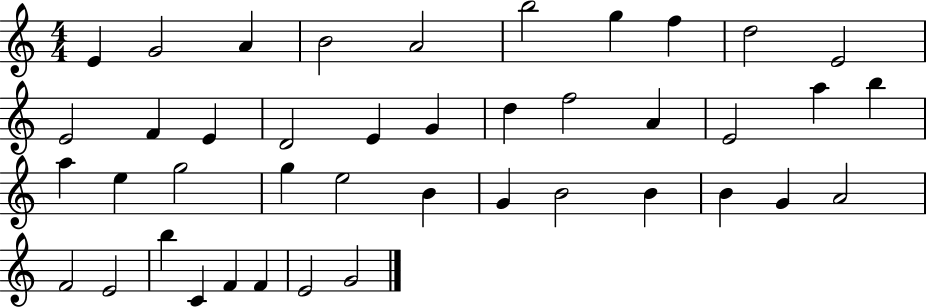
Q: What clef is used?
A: treble